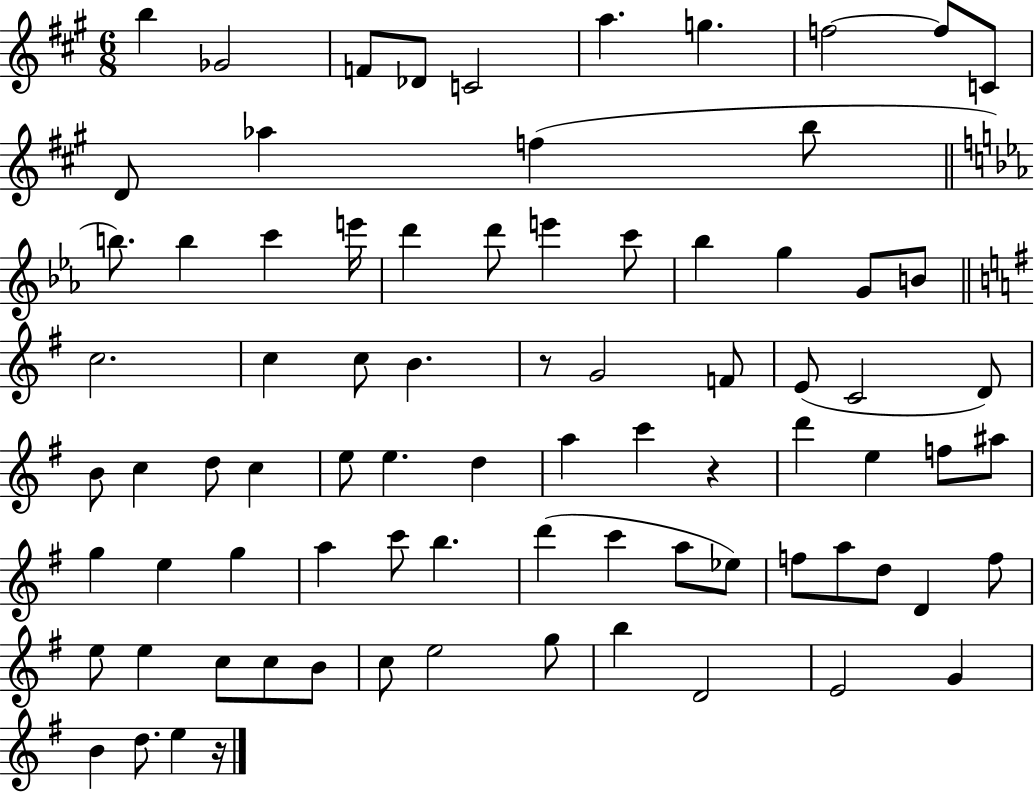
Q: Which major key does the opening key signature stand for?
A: A major